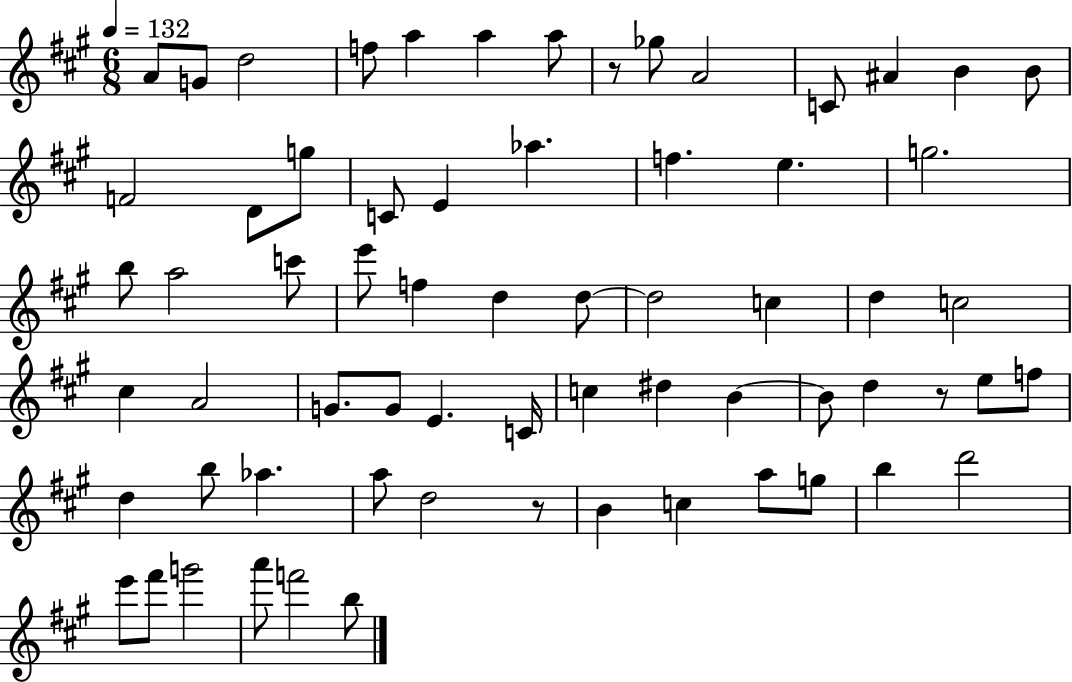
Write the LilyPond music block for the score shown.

{
  \clef treble
  \numericTimeSignature
  \time 6/8
  \key a \major
  \tempo 4 = 132
  a'8 g'8 d''2 | f''8 a''4 a''4 a''8 | r8 ges''8 a'2 | c'8 ais'4 b'4 b'8 | \break f'2 d'8 g''8 | c'8 e'4 aes''4. | f''4. e''4. | g''2. | \break b''8 a''2 c'''8 | e'''8 f''4 d''4 d''8~ | d''2 c''4 | d''4 c''2 | \break cis''4 a'2 | g'8. g'8 e'4. c'16 | c''4 dis''4 b'4~ | b'8 d''4 r8 e''8 f''8 | \break d''4 b''8 aes''4. | a''8 d''2 r8 | b'4 c''4 a''8 g''8 | b''4 d'''2 | \break e'''8 fis'''8 g'''2 | a'''8 f'''2 b''8 | \bar "|."
}